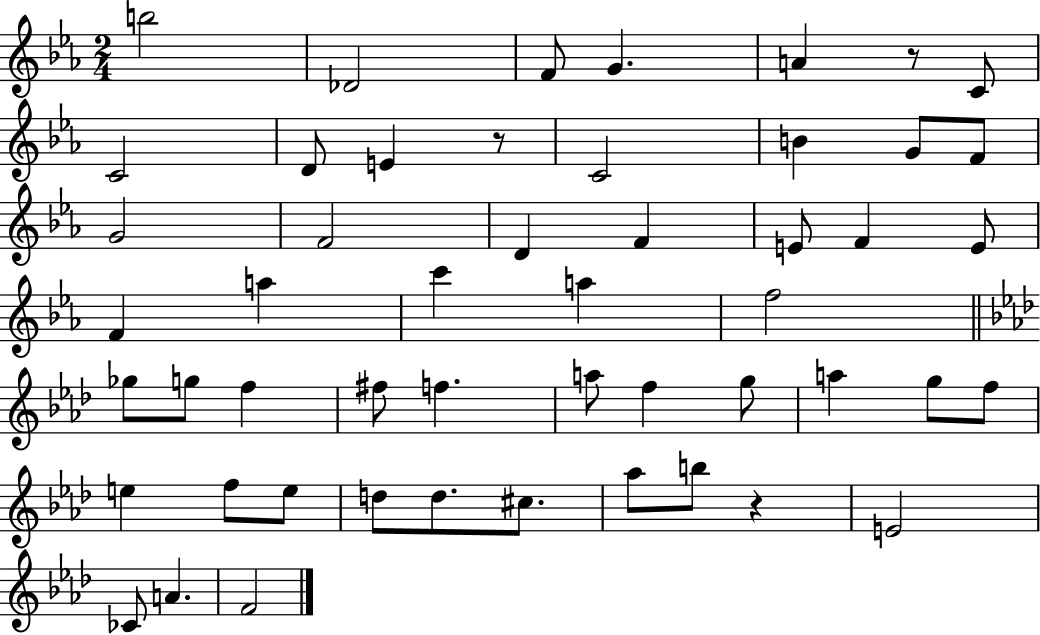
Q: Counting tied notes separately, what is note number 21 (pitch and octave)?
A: F4